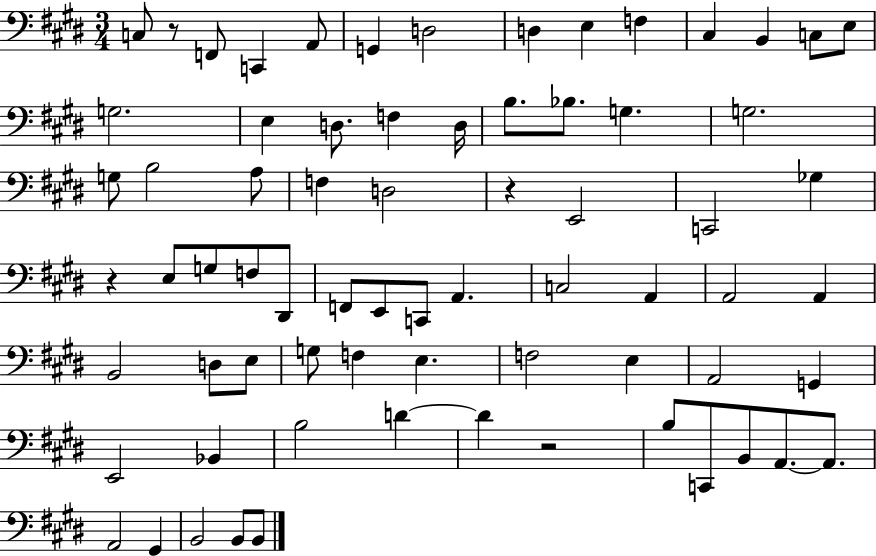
X:1
T:
M:3/4
L:1/8
K:E clef=bass
=C, z =F,, =C,,2 A,, | =G,,2 =D,4 | =D,2 E,2 =F,2 | C,2 B,,2 =C, E, |
=G,6 | E,2 =D,3/2 =F,2 =D,/2 | B,3/2 _B,3/2 =G,3 | =G,6 |
=G, B,4 A, | =F,2 =D,4 | z2 E,,4 | =C,,4 _G,2 |
z2 E, =G, =F, D,, | =F,, E,, =C,, A,,3 | =C,4 A,,2 | A,,4 A,,2 |
B,,4 =D, E, | =G, =F,2 E,3 | =F,4 E,2 | A,,4 =G,,2 |
E,,4 _B,,2 | B,4 =D2- | =D2 z4 | B, =C,, B,, A,,3/2- A,,3/2 |
A,,4 G,,2 | B,,4 B,, B,, |]